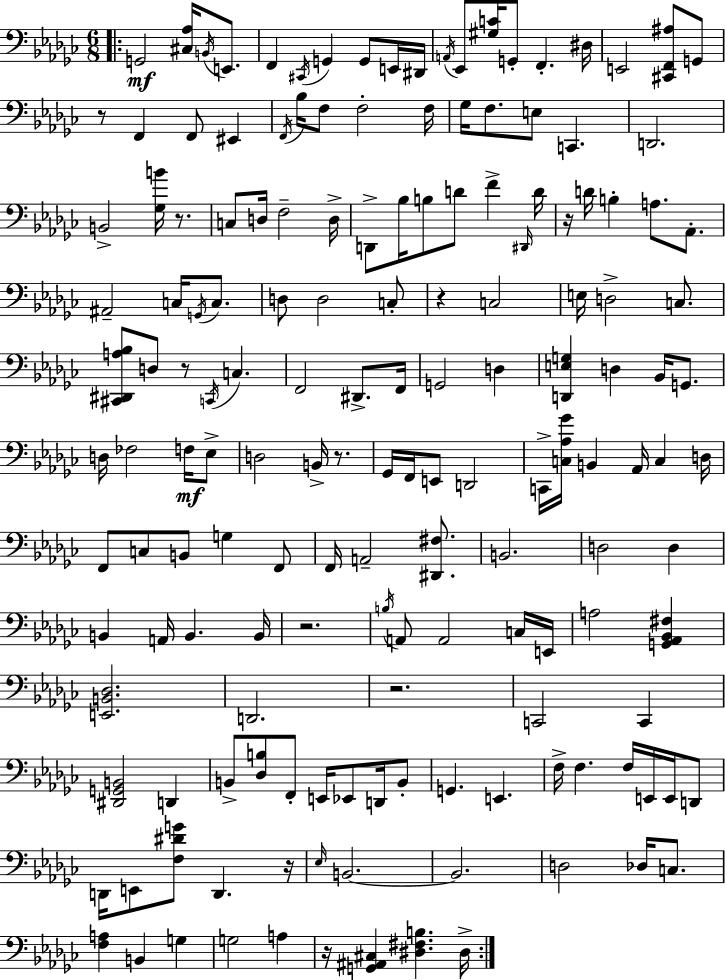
G2/h [C#3,Ab3]/s {B2/s} E2/e. F2/q {C#2/s} G2/q G2/e E2/s D#2/s {A2/s} Eb2/e [G#3,C4]/s G2/e F2/q. D#3/s E2/h [C#2,F2,A#3]/e G2/e R/e F2/q F2/e E#2/q {F2/s} Bb3/s F3/e F3/h F3/s Gb3/s F3/e. E3/e C2/q. D2/h. B2/h [Gb3,B4]/s R/e. C3/e D3/s F3/h D3/s D2/e Bb3/s B3/e D4/e F4/q {D#2/s} D4/s R/s D4/s B3/q A3/e. Ab2/e. A#2/h C3/s {G2/s} C3/e. D3/e D3/h C3/e R/q C3/h E3/s D3/h C3/e. [C#2,D#2,A3,Bb3]/e D3/e R/e {C2/s} C3/q. F2/h D#2/e. F2/s G2/h D3/q [D2,E3,G3]/q D3/q Bb2/s G2/e. D3/s Fb3/h F3/s Eb3/e D3/h B2/s R/e. Gb2/s F2/s E2/e D2/h C2/s [C3,Ab3,Gb4]/s B2/q Ab2/s C3/q D3/s F2/e C3/e B2/e G3/q F2/e F2/s A2/h [D#2,F#3]/e. B2/h. D3/h D3/q B2/q A2/s B2/q. B2/s R/h. {B3/s} A2/e A2/h C3/s E2/s A3/h [G2,Ab2,Bb2,F#3]/q [E2,B2,Db3]/h. D2/h. R/h. C2/h C2/q [D#2,G2,B2]/h D2/q B2/e [Db3,B3]/e F2/e E2/s Eb2/e D2/s B2/e G2/q. E2/q. F3/s F3/q. F3/s E2/s E2/s D2/e D2/s E2/e [F3,D#4,G4]/e D2/q. R/s {Eb3/s} B2/h. B2/h. D3/h Db3/s C3/e. [F3,A3]/q B2/q G3/q G3/h A3/q R/s [G2,A#2,C#3]/q [D#3,F#3,B3]/q. D#3/s